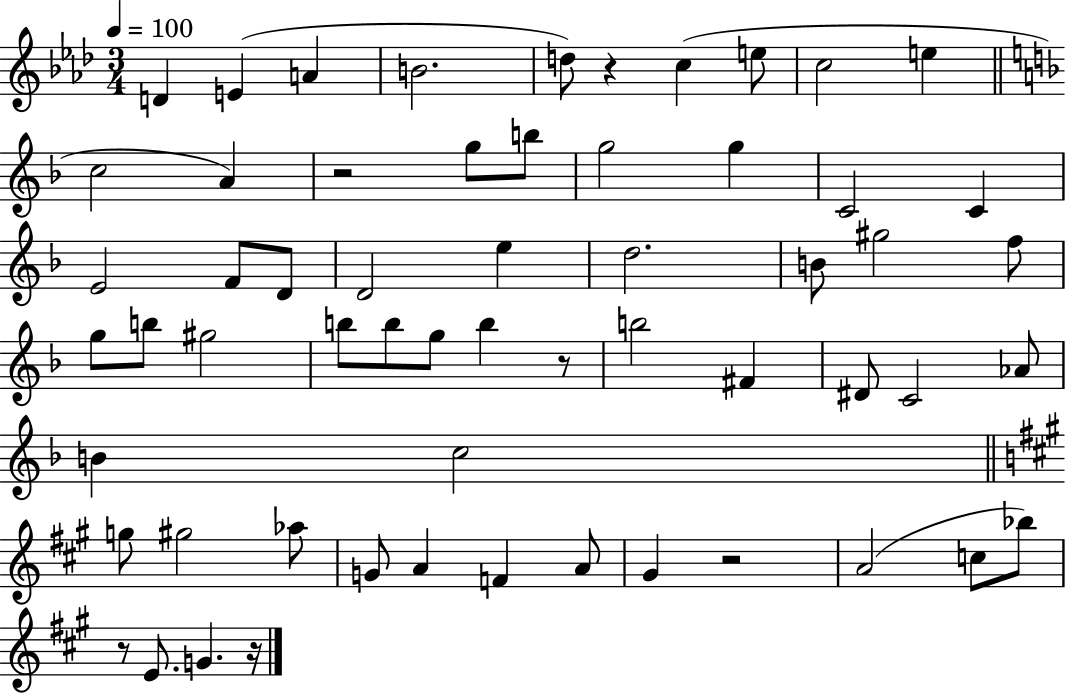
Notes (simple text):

D4/q E4/q A4/q B4/h. D5/e R/q C5/q E5/e C5/h E5/q C5/h A4/q R/h G5/e B5/e G5/h G5/q C4/h C4/q E4/h F4/e D4/e D4/h E5/q D5/h. B4/e G#5/h F5/e G5/e B5/e G#5/h B5/e B5/e G5/e B5/q R/e B5/h F#4/q D#4/e C4/h Ab4/e B4/q C5/h G5/e G#5/h Ab5/e G4/e A4/q F4/q A4/e G#4/q R/h A4/h C5/e Bb5/e R/e E4/e. G4/q. R/s